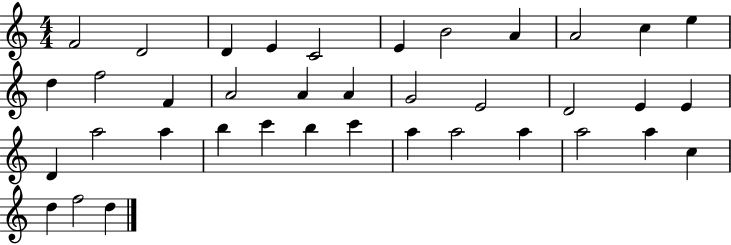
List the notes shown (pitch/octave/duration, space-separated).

F4/h D4/h D4/q E4/q C4/h E4/q B4/h A4/q A4/h C5/q E5/q D5/q F5/h F4/q A4/h A4/q A4/q G4/h E4/h D4/h E4/q E4/q D4/q A5/h A5/q B5/q C6/q B5/q C6/q A5/q A5/h A5/q A5/h A5/q C5/q D5/q F5/h D5/q